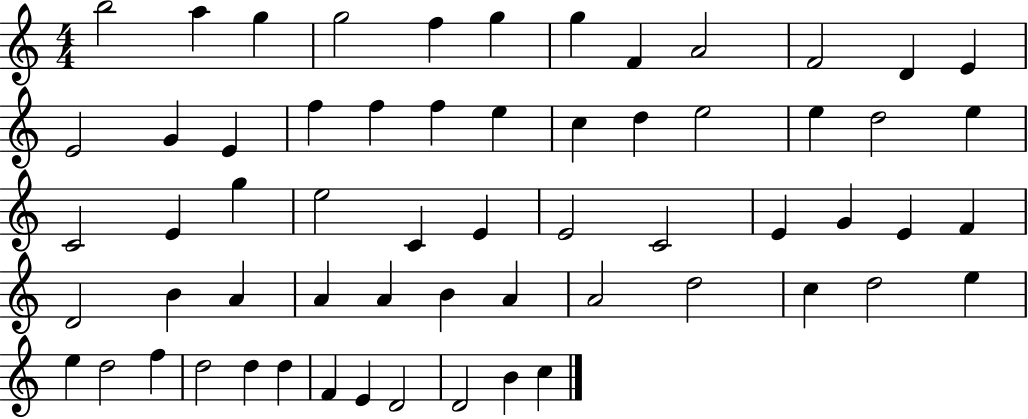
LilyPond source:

{
  \clef treble
  \numericTimeSignature
  \time 4/4
  \key c \major
  b''2 a''4 g''4 | g''2 f''4 g''4 | g''4 f'4 a'2 | f'2 d'4 e'4 | \break e'2 g'4 e'4 | f''4 f''4 f''4 e''4 | c''4 d''4 e''2 | e''4 d''2 e''4 | \break c'2 e'4 g''4 | e''2 c'4 e'4 | e'2 c'2 | e'4 g'4 e'4 f'4 | \break d'2 b'4 a'4 | a'4 a'4 b'4 a'4 | a'2 d''2 | c''4 d''2 e''4 | \break e''4 d''2 f''4 | d''2 d''4 d''4 | f'4 e'4 d'2 | d'2 b'4 c''4 | \break \bar "|."
}